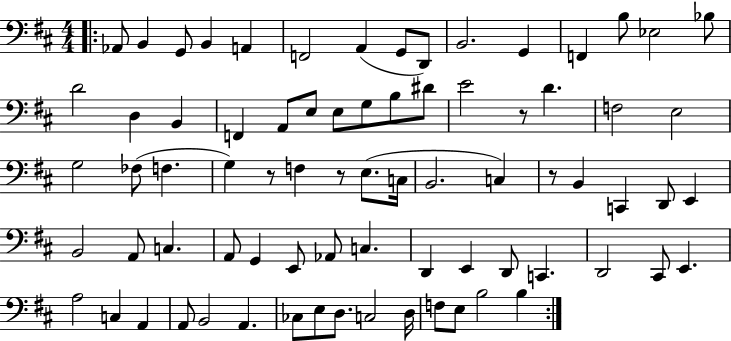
{
  \clef bass
  \numericTimeSignature
  \time 4/4
  \key d \major
  \repeat volta 2 { \bar ".|:" aes,8 b,4 g,8 b,4 a,4 | f,2 a,4( g,8 d,8) | b,2. g,4 | f,4 b8 ees2 bes8 | \break d'2 d4 b,4 | f,4 a,8 e8 e8 g8 b8 dis'8 | e'2 r8 d'4. | f2 e2 | \break g2 fes8( f4. | g4) r8 f4 r8 e8.( c16 | b,2. c4) | r8 b,4 c,4 d,8 e,4 | \break b,2 a,8 c4. | a,8 g,4 e,8 aes,8 c4. | d,4 e,4 d,8 c,4. | d,2 cis,8 e,4. | \break a2 c4 a,4 | a,8 b,2 a,4. | ces8 e8 d8. c2 d16 | f8 e8 b2 b4 | \break }
}